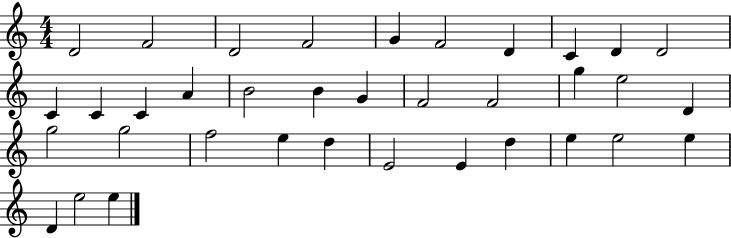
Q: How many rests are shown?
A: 0